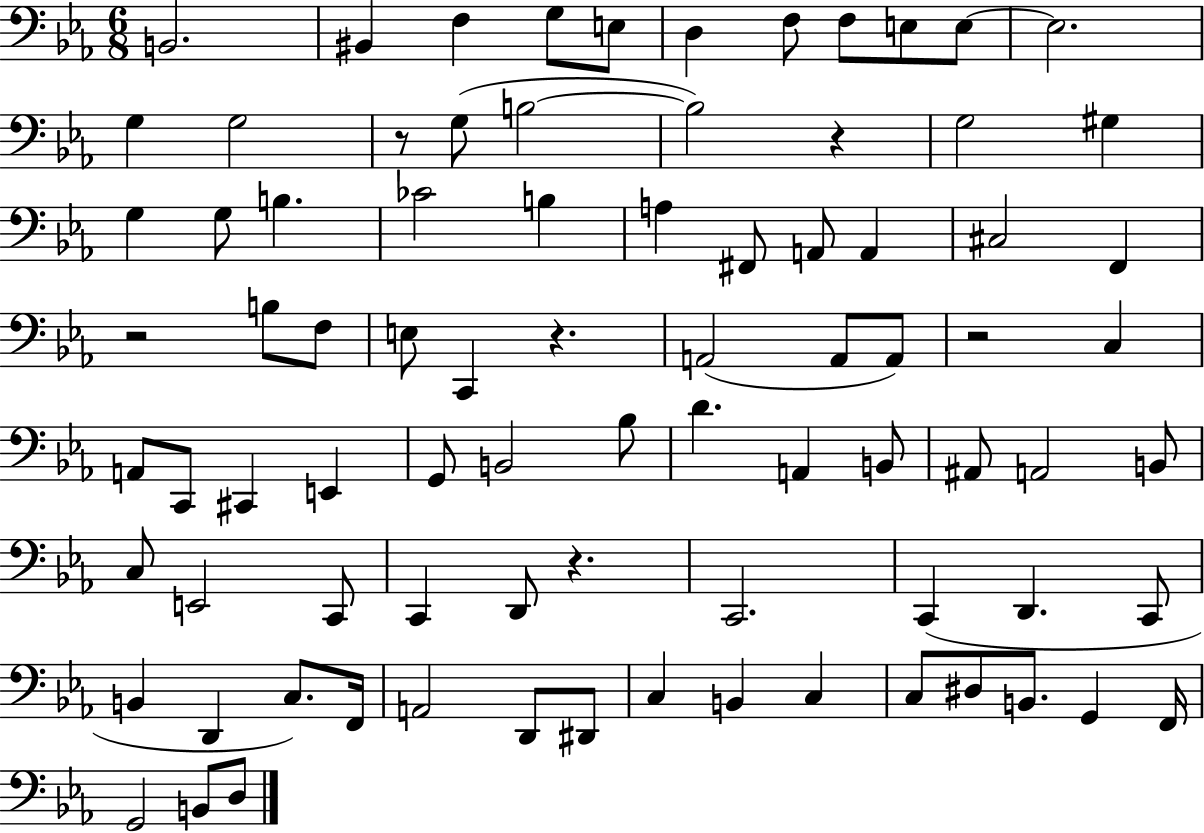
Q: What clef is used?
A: bass